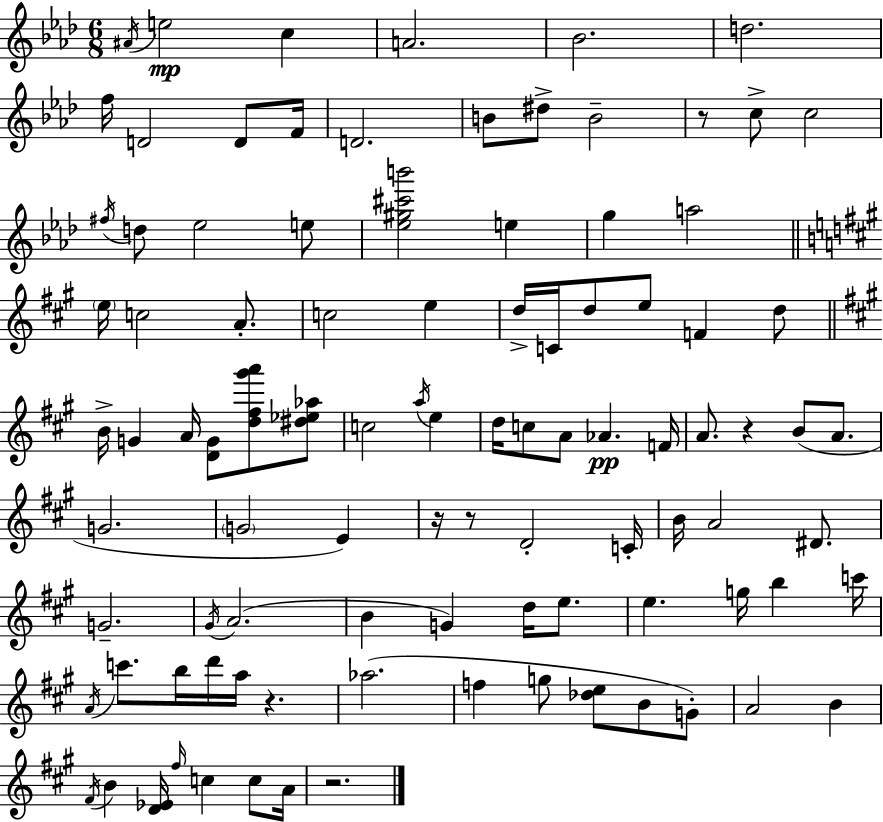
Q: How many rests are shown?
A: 6